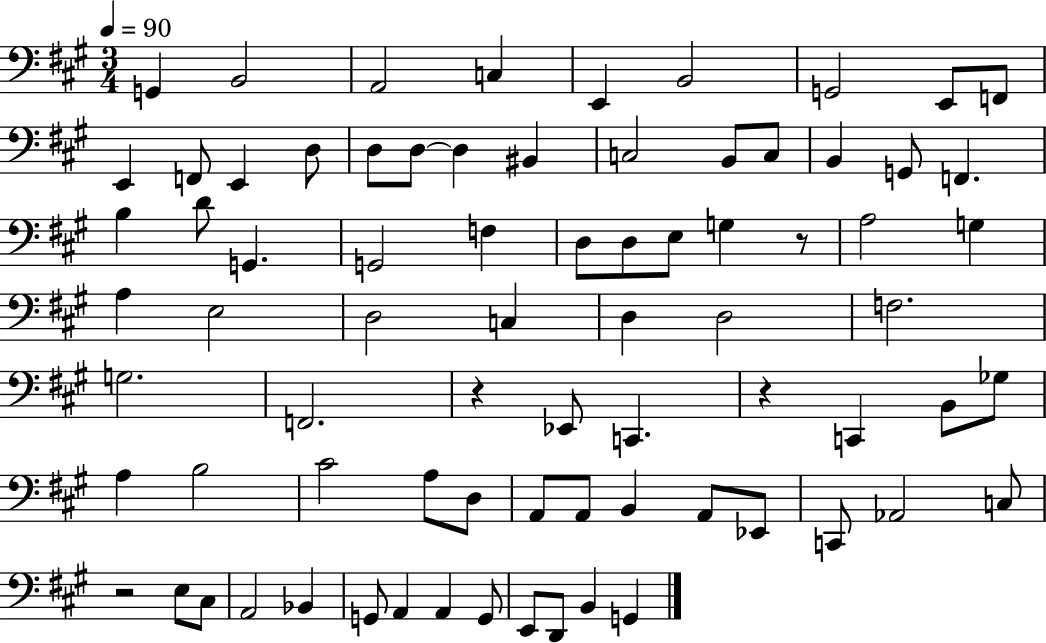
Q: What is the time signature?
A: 3/4